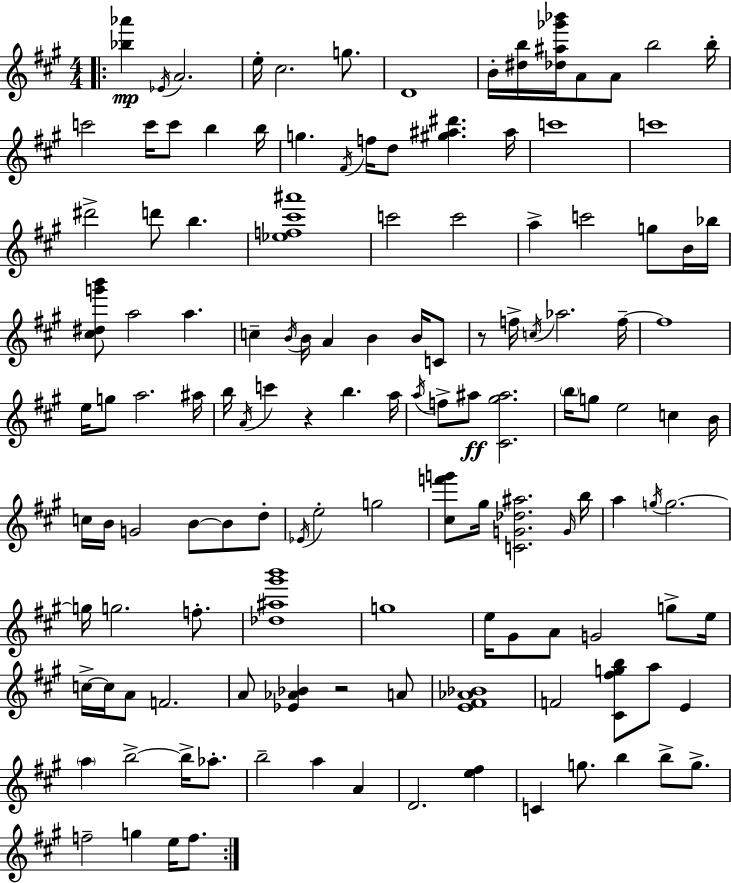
{
  \clef treble
  \numericTimeSignature
  \time 4/4
  \key a \major
  \repeat volta 2 { \bar ".|:" <bes'' aes'''>4\mp \acciaccatura { ees'16 } a'2. | e''16-. cis''2. g''8. | d'1 | b'16-. <dis'' b''>16 <des'' ais'' ges''' bes'''>16 a'8 a'8 b''2 b''16-. | \break c'''2 c'''16 c'''8 b''4 b''16 | g''4. \acciaccatura { fis'16 } f''16 d''8 <gis'' ais'' dis'''>4. ais''16 | c'''1 | c'''1 | \break dis'''2-> d'''8 b''4. | <ees'' f'' cis''' ais'''>1 | c'''2 c'''2 | a''4-> c'''2 g''8 b'16 bes''16 | \break <cis'' dis'' g''' b'''>8 a''2 a''4. | c''4-- \acciaccatura { b'16 } b'16 a'4 b'4 b'16 c'8 | r8 f''16-> \acciaccatura { c''16 } aes''2. f''16--~ | f''1 | \break e''16 g''8 a''2. ais''16 | b''16 \acciaccatura { a'16 } c'''4 r4 b''4. a''16 | \acciaccatura { a''16 } f''8-> ais''8\ff <cis' gis'' ais''>2. | \parenthesize b''16 g''8 e''2 c''4 b'16 | \break c''16 b'16 g'2 b'8~ b'8 d''8-. | \acciaccatura { ees'16 } e''2-. g''2 | <cis'' f''' g'''>8 gis''16 <c' g' des'' ais''>2. \grace { g'16 } b''16 | a''4 \acciaccatura { g''16 } g''2.~ | \break g''16 g''2. f''8.-. | <des'' ais'' gis''' b'''>1 | g''1 | e''16 gis'8 a'8 g'2 g''8-> e''16 | \break c''16->~ c''16 a'8 f'2. | a'8 <ees' aes' bes'>4 r2 a'8 | <e' fis' aes' bes'>1 | f'2 <cis' fis'' g'' b''>8 a''8 e'4 | \break \parenthesize a''4 b''2->~ b''16-> aes''8.-. | b''2-- a''4 a'4 | d'2. <e'' fis''>4 | c'4 g''8. b''4 b''8-> g''8.-> | \break f''2-- g''4 e''16 f''8. | }
}